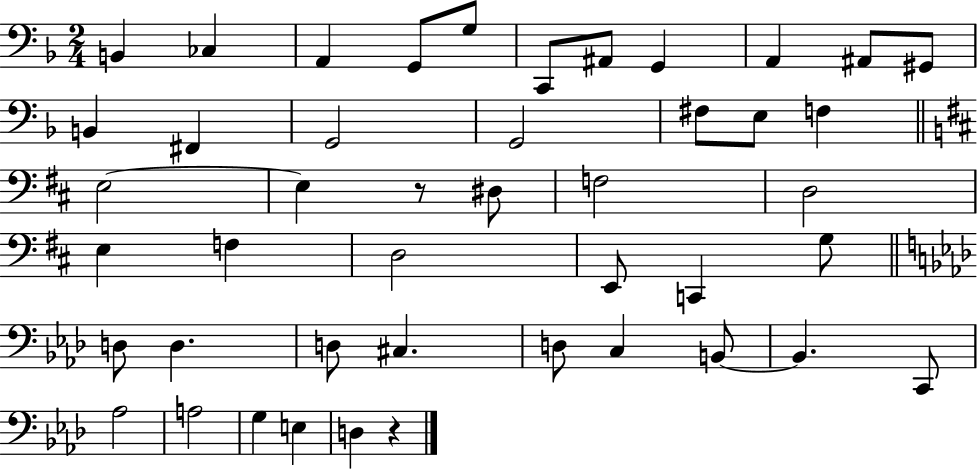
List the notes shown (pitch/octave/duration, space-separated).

B2/q Cb3/q A2/q G2/e G3/e C2/e A#2/e G2/q A2/q A#2/e G#2/e B2/q F#2/q G2/h G2/h F#3/e E3/e F3/q E3/h E3/q R/e D#3/e F3/h D3/h E3/q F3/q D3/h E2/e C2/q G3/e D3/e D3/q. D3/e C#3/q. D3/e C3/q B2/e B2/q. C2/e Ab3/h A3/h G3/q E3/q D3/q R/q